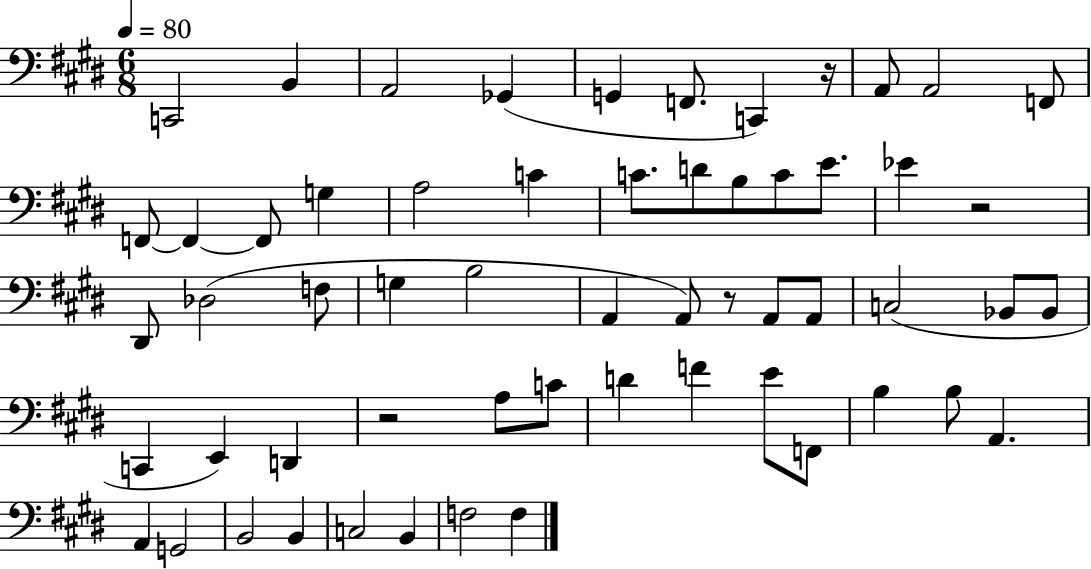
C2/h B2/q A2/h Gb2/q G2/q F2/e. C2/q R/s A2/e A2/h F2/e F2/e F2/q F2/e G3/q A3/h C4/q C4/e. D4/e B3/e C4/e E4/e. Eb4/q R/h D#2/e Db3/h F3/e G3/q B3/h A2/q A2/e R/e A2/e A2/e C3/h Bb2/e Bb2/e C2/q E2/q D2/q R/h A3/e C4/e D4/q F4/q E4/e F2/e B3/q B3/e A2/q. A2/q G2/h B2/h B2/q C3/h B2/q F3/h F3/q